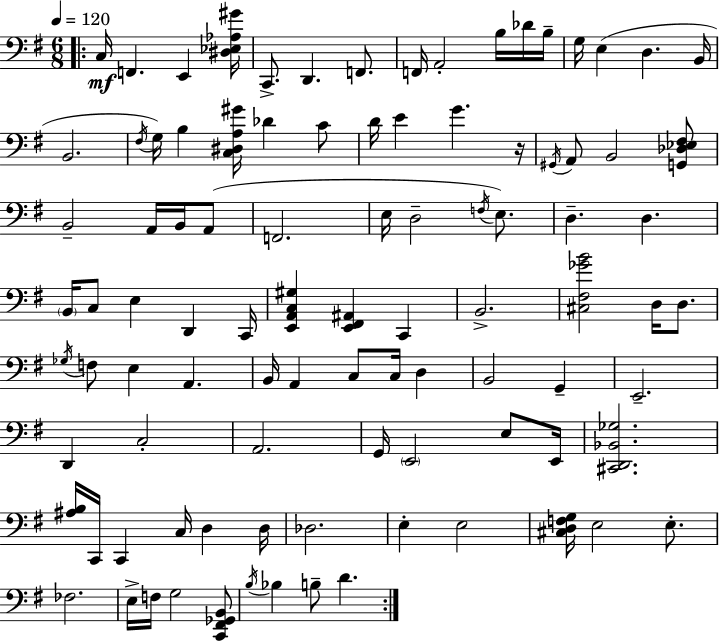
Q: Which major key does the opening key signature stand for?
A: G major